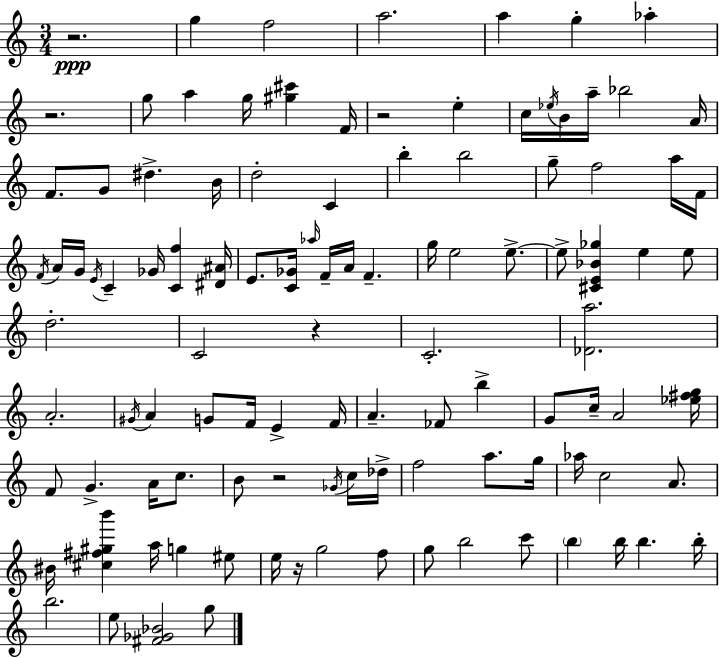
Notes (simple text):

R/h. G5/q F5/h A5/h. A5/q G5/q Ab5/q R/h. G5/e A5/q G5/s [G#5,C#6]/q F4/s R/h E5/q C5/s {Eb5/s} B4/s A5/s Bb5/h A4/s F4/e. G4/e D#5/q. B4/s D5/h C4/q B5/q B5/h G5/e F5/h A5/s F4/s {F4/s} A4/s G4/s {E4/s} C4/q Gb4/s [C4,F5]/q [D#4,A#4]/s E4/e. [C4,Gb4]/s {Ab5/s} F4/s A4/s F4/q. G5/s E5/h E5/e. E5/e [C#4,E4,Bb4,Gb5]/q E5/q E5/e D5/h. C4/h R/q C4/h. [Db4,A5]/h. A4/h. {G#4/s} A4/q G4/e F4/s E4/q F4/s A4/q. Fb4/e B5/q G4/e C5/s A4/h [Eb5,F#5,G5]/s F4/e G4/q. A4/s C5/e. B4/e R/h {Gb4/s} C5/s Db5/s F5/h A5/e. G5/s Ab5/s C5/h A4/e. B#4/s [C#5,F#5,G#5,B6]/q A5/s G5/q E#5/e E5/s R/s G5/h F5/e G5/e B5/h C6/e B5/q B5/s B5/q. B5/s B5/h. E5/e [F#4,Gb4,Bb4]/h G5/e